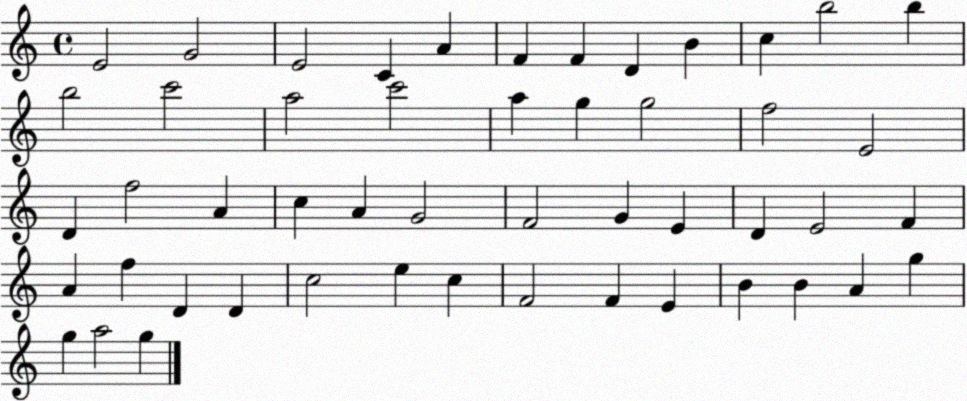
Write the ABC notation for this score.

X:1
T:
M:C
L:1/8
K:C
E4 G4 | E4 C2 A2 | F2 F2 D2 B2 | c2 b4 b2 |
b4 c'4 | a4 c'4 | a2 g2 g4 | f4 E4 |
D2 f4 A2 | c2 A2 G4 | F4 G2 E2 | D2 E4 F2 |
A2 f2 D2 D2 | c4 e2 c2 | F4 F2 E2 | B2 B2 A2 g2 |
g2 a4 g2 |]